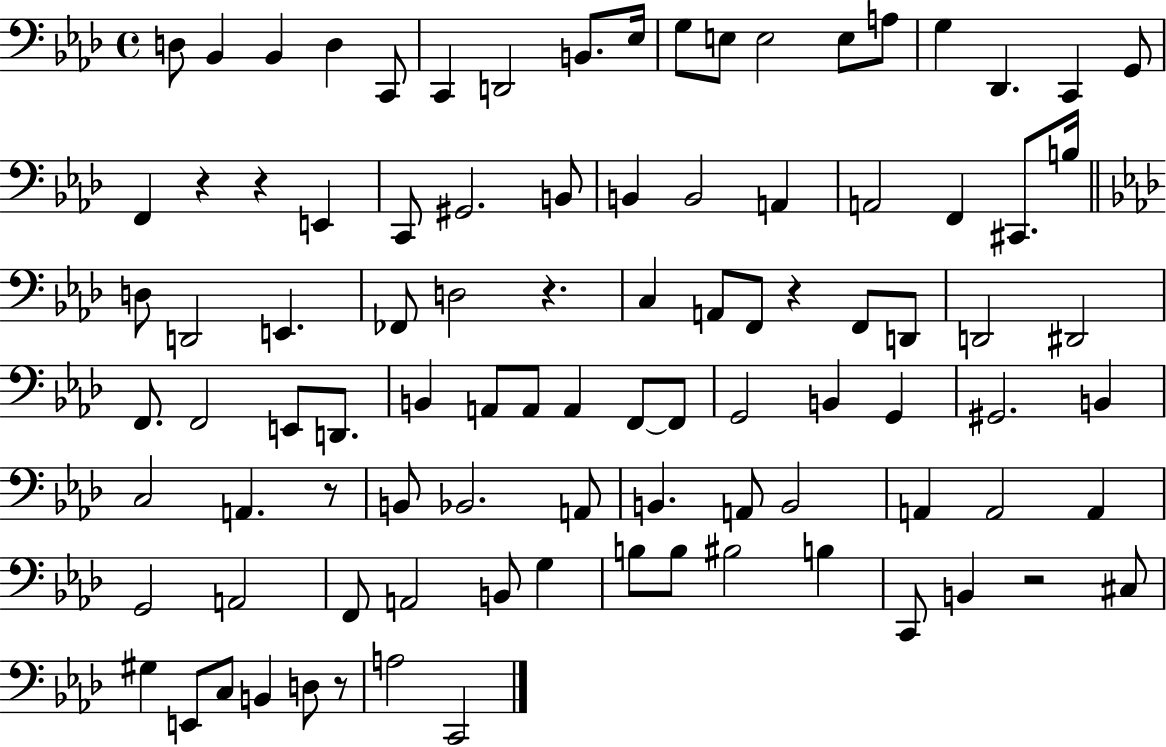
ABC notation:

X:1
T:
M:C
L:1/8
K:Ab clef=bass
=D, B,,2 B,,2 =D,2 C,, | C,,2 =D,,4 =B,,3/2 E,/2 | G, =E, =E,4 =E, =A, | G,2 D,,3 C,,2 G,, |
F,,2 z2 z2 =E,,2 | C,, ^G,,6 =B,, | =B,,2 =B,,4 =A,,2 | =A,,4 F,,2 ^C,,3/2 =B,/2 ||
K:Ab clef=bass
=D, =D,,4 =E,,3 | _F,, =D,4 z3 | C,2 =A,, F,, z2 F,, =D,, | =D,,4 ^D,,4 |
F,,3/2 F,,4 =E,, =D,,3/2 | =B,,2 =A,, =A,, =A,,2 F,,- F,, | G,,4 =B,,2 G,,2 | ^G,,6 =B,,2 |
C,4 =A,,3 z | =B,, _B,,6 =A,, | =B,,3 =A,, =B,,4 | =A,,2 =A,,4 =A,,2 |
G,,4 =A,,4 | F,, =A,,4 =B,, G,2 | =B, =B, ^B,4 =B,2 | C,, =B,,2 z4 ^C, |
^G,2 =E,, C, =B,,2 =D, z | =A,4 C,,4 |]